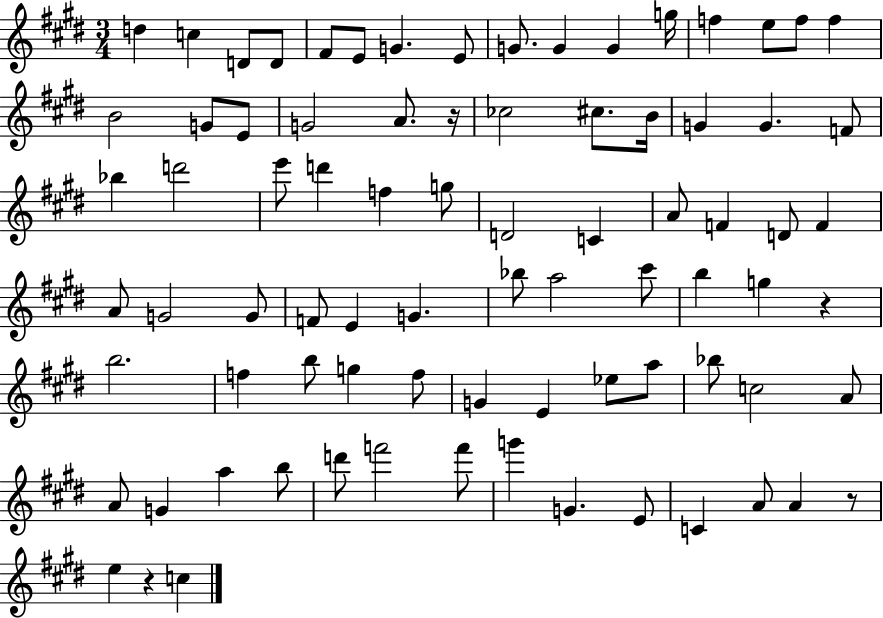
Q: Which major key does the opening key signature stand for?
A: E major